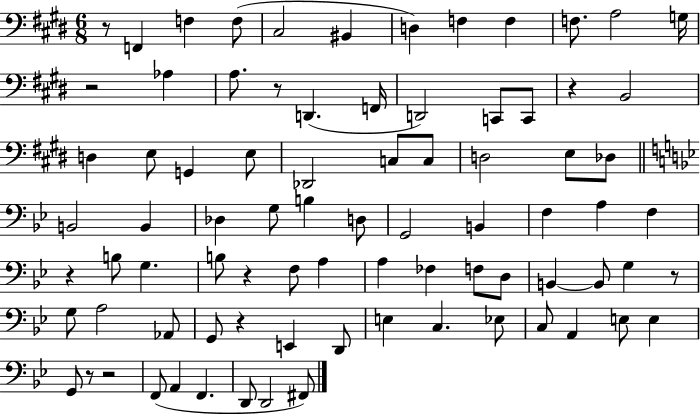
{
  \clef bass
  \numericTimeSignature
  \time 6/8
  \key e \major
  r8 f,4 f4 f8( | cis2 bis,4 | d4) f4 f4 | f8. a2 g16 | \break r2 aes4 | a8. r8 d,4.( f,16 | d,2) c,8 c,8 | r4 b,2 | \break d4 e8 g,4 e8 | des,2 c8 c8 | d2 e8 des8 | \bar "||" \break \key bes \major b,2 b,4 | des4 g8 b4 d8 | g,2 b,4 | f4 a4 f4 | \break r4 b8 g4. | b8 r4 f8 a4 | a4 fes4 f8 d8 | b,4~ b,8 g4 r8 | \break g8 a2 aes,8 | g,8 r4 e,4 d,8 | e4 c4. ees8 | c8 a,4 e8 e4 | \break g,8 r8 r2 | f,8( a,4 f,4. | d,8 d,2 fis,8) | \bar "|."
}